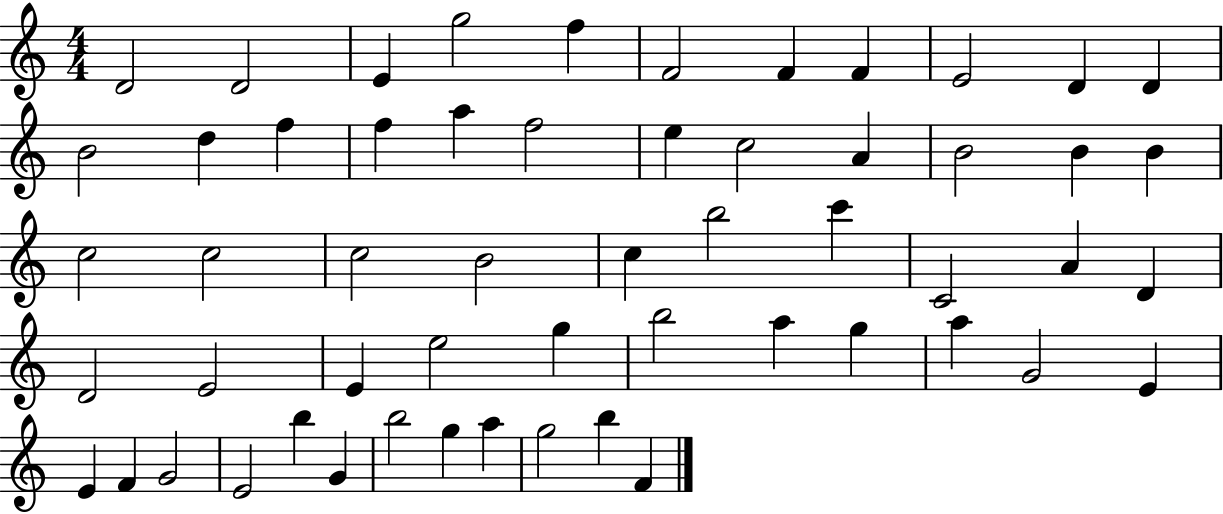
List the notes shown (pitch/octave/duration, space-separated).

D4/h D4/h E4/q G5/h F5/q F4/h F4/q F4/q E4/h D4/q D4/q B4/h D5/q F5/q F5/q A5/q F5/h E5/q C5/h A4/q B4/h B4/q B4/q C5/h C5/h C5/h B4/h C5/q B5/h C6/q C4/h A4/q D4/q D4/h E4/h E4/q E5/h G5/q B5/h A5/q G5/q A5/q G4/h E4/q E4/q F4/q G4/h E4/h B5/q G4/q B5/h G5/q A5/q G5/h B5/q F4/q